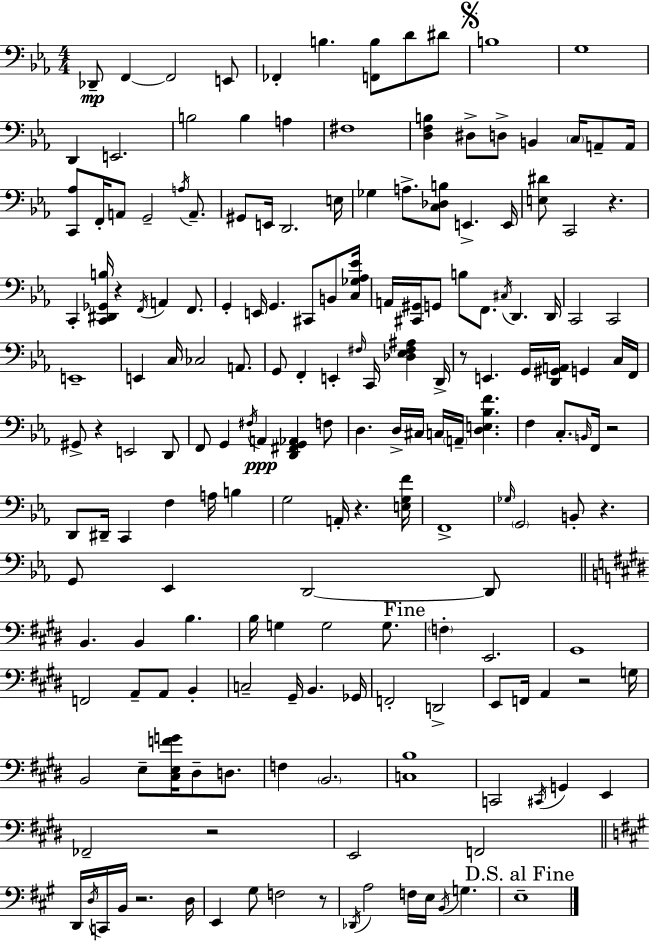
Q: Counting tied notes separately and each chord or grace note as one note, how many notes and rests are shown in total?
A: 181